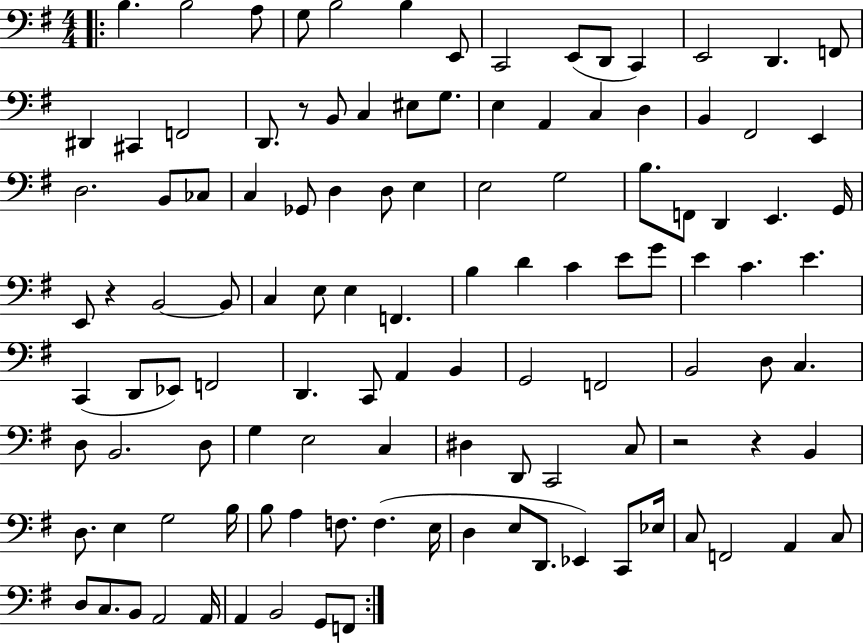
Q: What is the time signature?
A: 4/4